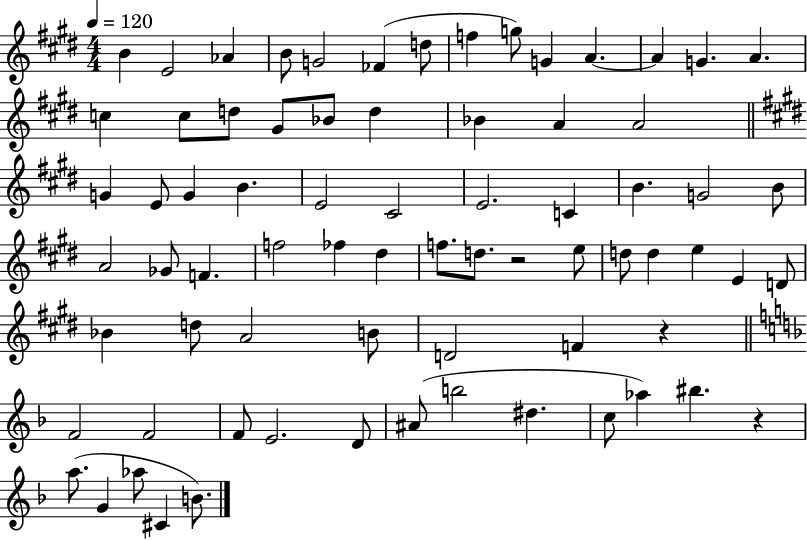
X:1
T:
M:4/4
L:1/8
Q:1/4=120
K:E
B2 E4 _A2 | B =G4 (_F2 =d | =f2 =g) =G2 A3- | A2 =G3 A3 |
=c2 =c =d G _B =d2 | _B2 A2 A4 ||
K:E
=G2 E =G2 B3 | E4 C4 | E6 =C2 | B3 =G4 B |
A4 _G =F3 | =f4 _f2 d2 | =f3/2 =d3/2 z4 e | =d =d2 e2 E2 =D |
_B2 =d A4 =B | =D4 =F2 z2 ||
K:Dm
F4 F4 | F E6 D | (^A =b4 ^d3 | c _a2) ^b3 z2 |
(a3/2 G2 _a ^C2 =B3/2) |]